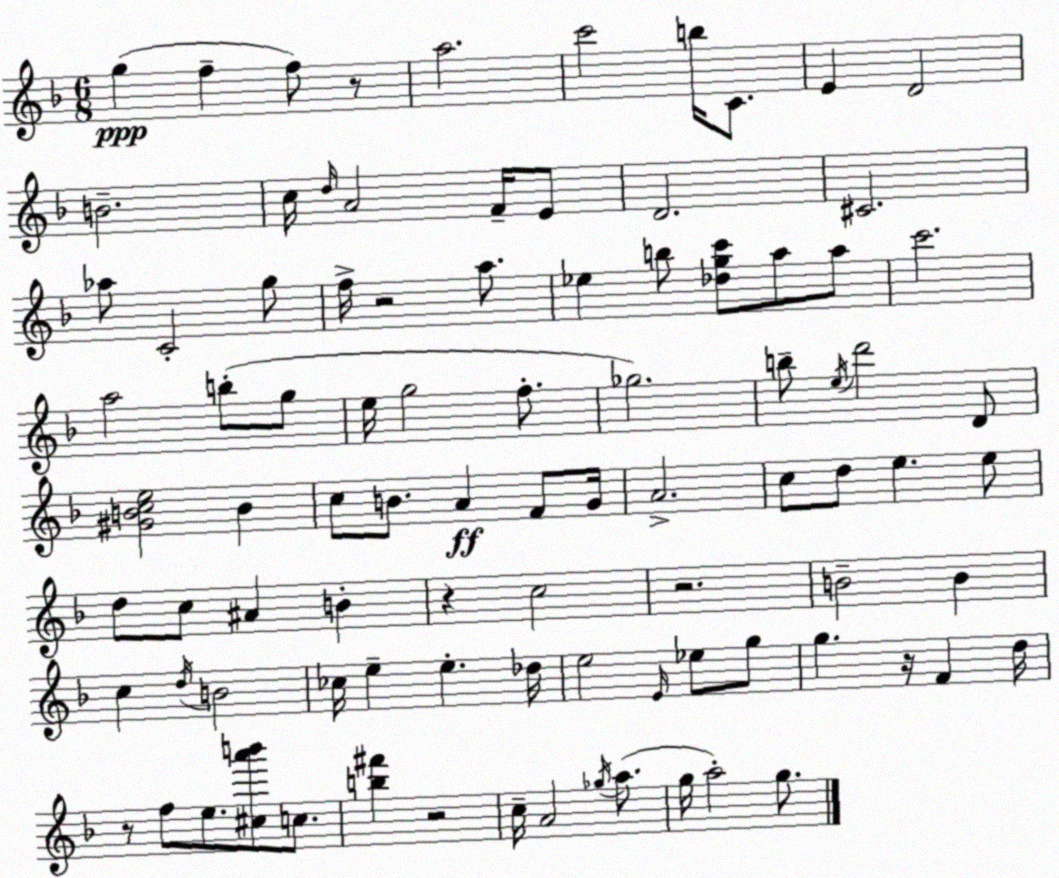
X:1
T:
M:6/8
L:1/8
K:Dm
(!ppp!g2 !tenuto!f2 f) z | a6 | c'4 =b/2 C3/2 | E2 D4 |
!tenuto!=B6 | c/2 {d/2} A4 !tenuto!F/2 E | D6 | ^C6 |
_a .C4 g | !accent!f/2 z4 a3/2 | _e2 =b [_dgc'] a a | c'6 |
a4 (.=b g | e/2 g4 .f3/2 | _g6) | !tenuto!=b {/e/2} d'4 D |
[^G=Bce]4 =B2 | c =B3/2 !ff!A2 F G/2 | !accent!A6 | c d e3 e |
d c ^A2 .=B2 | z2 c4 | z6 | !tenuto!=B4 =B2 |
c2 {/d/2} =B4 | _c/2 !tenuto!e2 .e3 _d/2 | e4 {E/2} _e g | g3 z/2 F2 d/2 |
z f e3/2 [^ca'=b'] =c3/2 | [=b^f']2 z4 | !tenuto!c/2 A4 {/_g/2} (a3/2 | g/2 .a4) g3/2 |]